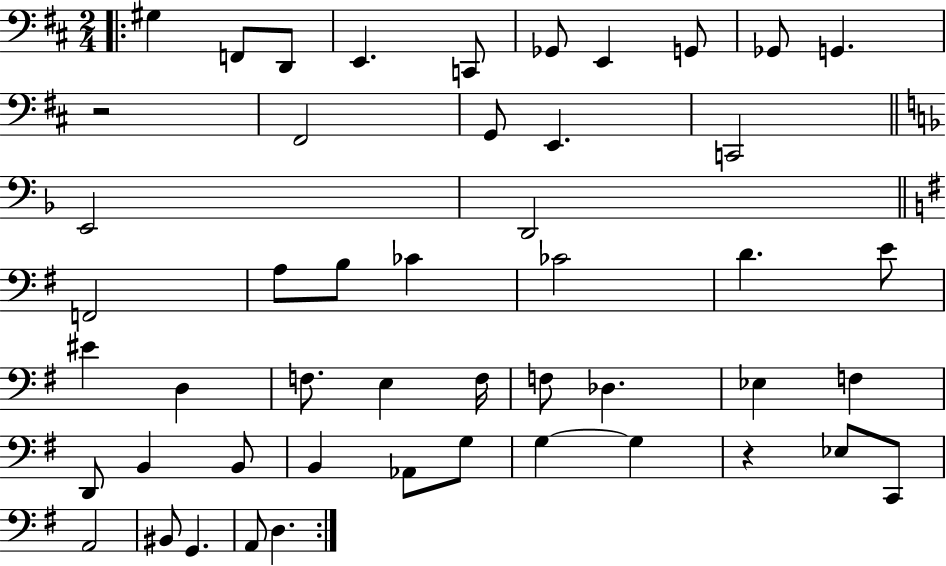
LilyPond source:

{
  \clef bass
  \numericTimeSignature
  \time 2/4
  \key d \major
  \repeat volta 2 { \bar ".|:" gis4 f,8 d,8 | e,4. c,8 | ges,8 e,4 g,8 | ges,8 g,4. | \break r2 | fis,2 | g,8 e,4. | c,2 | \break \bar "||" \break \key d \minor e,2 | d,2 | \bar "||" \break \key g \major f,2 | a8 b8 ces'4 | ces'2 | d'4. e'8 | \break eis'4 d4 | f8. e4 f16 | f8 des4. | ees4 f4 | \break d,8 b,4 b,8 | b,4 aes,8 g8 | g4~ g4 | r4 ees8 c,8 | \break a,2 | bis,8 g,4. | a,8 d4. | }
}